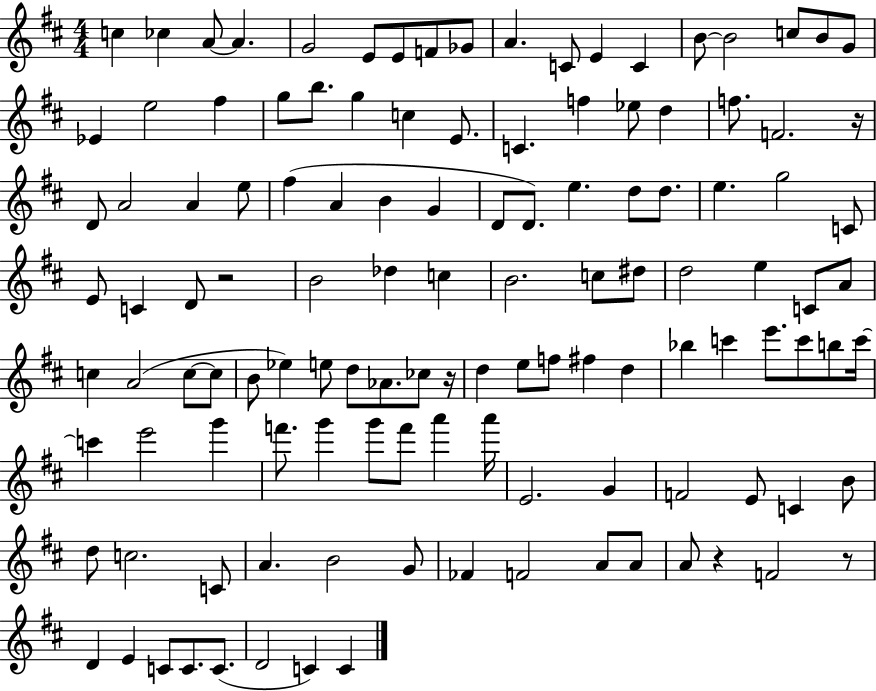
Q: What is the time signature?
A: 4/4